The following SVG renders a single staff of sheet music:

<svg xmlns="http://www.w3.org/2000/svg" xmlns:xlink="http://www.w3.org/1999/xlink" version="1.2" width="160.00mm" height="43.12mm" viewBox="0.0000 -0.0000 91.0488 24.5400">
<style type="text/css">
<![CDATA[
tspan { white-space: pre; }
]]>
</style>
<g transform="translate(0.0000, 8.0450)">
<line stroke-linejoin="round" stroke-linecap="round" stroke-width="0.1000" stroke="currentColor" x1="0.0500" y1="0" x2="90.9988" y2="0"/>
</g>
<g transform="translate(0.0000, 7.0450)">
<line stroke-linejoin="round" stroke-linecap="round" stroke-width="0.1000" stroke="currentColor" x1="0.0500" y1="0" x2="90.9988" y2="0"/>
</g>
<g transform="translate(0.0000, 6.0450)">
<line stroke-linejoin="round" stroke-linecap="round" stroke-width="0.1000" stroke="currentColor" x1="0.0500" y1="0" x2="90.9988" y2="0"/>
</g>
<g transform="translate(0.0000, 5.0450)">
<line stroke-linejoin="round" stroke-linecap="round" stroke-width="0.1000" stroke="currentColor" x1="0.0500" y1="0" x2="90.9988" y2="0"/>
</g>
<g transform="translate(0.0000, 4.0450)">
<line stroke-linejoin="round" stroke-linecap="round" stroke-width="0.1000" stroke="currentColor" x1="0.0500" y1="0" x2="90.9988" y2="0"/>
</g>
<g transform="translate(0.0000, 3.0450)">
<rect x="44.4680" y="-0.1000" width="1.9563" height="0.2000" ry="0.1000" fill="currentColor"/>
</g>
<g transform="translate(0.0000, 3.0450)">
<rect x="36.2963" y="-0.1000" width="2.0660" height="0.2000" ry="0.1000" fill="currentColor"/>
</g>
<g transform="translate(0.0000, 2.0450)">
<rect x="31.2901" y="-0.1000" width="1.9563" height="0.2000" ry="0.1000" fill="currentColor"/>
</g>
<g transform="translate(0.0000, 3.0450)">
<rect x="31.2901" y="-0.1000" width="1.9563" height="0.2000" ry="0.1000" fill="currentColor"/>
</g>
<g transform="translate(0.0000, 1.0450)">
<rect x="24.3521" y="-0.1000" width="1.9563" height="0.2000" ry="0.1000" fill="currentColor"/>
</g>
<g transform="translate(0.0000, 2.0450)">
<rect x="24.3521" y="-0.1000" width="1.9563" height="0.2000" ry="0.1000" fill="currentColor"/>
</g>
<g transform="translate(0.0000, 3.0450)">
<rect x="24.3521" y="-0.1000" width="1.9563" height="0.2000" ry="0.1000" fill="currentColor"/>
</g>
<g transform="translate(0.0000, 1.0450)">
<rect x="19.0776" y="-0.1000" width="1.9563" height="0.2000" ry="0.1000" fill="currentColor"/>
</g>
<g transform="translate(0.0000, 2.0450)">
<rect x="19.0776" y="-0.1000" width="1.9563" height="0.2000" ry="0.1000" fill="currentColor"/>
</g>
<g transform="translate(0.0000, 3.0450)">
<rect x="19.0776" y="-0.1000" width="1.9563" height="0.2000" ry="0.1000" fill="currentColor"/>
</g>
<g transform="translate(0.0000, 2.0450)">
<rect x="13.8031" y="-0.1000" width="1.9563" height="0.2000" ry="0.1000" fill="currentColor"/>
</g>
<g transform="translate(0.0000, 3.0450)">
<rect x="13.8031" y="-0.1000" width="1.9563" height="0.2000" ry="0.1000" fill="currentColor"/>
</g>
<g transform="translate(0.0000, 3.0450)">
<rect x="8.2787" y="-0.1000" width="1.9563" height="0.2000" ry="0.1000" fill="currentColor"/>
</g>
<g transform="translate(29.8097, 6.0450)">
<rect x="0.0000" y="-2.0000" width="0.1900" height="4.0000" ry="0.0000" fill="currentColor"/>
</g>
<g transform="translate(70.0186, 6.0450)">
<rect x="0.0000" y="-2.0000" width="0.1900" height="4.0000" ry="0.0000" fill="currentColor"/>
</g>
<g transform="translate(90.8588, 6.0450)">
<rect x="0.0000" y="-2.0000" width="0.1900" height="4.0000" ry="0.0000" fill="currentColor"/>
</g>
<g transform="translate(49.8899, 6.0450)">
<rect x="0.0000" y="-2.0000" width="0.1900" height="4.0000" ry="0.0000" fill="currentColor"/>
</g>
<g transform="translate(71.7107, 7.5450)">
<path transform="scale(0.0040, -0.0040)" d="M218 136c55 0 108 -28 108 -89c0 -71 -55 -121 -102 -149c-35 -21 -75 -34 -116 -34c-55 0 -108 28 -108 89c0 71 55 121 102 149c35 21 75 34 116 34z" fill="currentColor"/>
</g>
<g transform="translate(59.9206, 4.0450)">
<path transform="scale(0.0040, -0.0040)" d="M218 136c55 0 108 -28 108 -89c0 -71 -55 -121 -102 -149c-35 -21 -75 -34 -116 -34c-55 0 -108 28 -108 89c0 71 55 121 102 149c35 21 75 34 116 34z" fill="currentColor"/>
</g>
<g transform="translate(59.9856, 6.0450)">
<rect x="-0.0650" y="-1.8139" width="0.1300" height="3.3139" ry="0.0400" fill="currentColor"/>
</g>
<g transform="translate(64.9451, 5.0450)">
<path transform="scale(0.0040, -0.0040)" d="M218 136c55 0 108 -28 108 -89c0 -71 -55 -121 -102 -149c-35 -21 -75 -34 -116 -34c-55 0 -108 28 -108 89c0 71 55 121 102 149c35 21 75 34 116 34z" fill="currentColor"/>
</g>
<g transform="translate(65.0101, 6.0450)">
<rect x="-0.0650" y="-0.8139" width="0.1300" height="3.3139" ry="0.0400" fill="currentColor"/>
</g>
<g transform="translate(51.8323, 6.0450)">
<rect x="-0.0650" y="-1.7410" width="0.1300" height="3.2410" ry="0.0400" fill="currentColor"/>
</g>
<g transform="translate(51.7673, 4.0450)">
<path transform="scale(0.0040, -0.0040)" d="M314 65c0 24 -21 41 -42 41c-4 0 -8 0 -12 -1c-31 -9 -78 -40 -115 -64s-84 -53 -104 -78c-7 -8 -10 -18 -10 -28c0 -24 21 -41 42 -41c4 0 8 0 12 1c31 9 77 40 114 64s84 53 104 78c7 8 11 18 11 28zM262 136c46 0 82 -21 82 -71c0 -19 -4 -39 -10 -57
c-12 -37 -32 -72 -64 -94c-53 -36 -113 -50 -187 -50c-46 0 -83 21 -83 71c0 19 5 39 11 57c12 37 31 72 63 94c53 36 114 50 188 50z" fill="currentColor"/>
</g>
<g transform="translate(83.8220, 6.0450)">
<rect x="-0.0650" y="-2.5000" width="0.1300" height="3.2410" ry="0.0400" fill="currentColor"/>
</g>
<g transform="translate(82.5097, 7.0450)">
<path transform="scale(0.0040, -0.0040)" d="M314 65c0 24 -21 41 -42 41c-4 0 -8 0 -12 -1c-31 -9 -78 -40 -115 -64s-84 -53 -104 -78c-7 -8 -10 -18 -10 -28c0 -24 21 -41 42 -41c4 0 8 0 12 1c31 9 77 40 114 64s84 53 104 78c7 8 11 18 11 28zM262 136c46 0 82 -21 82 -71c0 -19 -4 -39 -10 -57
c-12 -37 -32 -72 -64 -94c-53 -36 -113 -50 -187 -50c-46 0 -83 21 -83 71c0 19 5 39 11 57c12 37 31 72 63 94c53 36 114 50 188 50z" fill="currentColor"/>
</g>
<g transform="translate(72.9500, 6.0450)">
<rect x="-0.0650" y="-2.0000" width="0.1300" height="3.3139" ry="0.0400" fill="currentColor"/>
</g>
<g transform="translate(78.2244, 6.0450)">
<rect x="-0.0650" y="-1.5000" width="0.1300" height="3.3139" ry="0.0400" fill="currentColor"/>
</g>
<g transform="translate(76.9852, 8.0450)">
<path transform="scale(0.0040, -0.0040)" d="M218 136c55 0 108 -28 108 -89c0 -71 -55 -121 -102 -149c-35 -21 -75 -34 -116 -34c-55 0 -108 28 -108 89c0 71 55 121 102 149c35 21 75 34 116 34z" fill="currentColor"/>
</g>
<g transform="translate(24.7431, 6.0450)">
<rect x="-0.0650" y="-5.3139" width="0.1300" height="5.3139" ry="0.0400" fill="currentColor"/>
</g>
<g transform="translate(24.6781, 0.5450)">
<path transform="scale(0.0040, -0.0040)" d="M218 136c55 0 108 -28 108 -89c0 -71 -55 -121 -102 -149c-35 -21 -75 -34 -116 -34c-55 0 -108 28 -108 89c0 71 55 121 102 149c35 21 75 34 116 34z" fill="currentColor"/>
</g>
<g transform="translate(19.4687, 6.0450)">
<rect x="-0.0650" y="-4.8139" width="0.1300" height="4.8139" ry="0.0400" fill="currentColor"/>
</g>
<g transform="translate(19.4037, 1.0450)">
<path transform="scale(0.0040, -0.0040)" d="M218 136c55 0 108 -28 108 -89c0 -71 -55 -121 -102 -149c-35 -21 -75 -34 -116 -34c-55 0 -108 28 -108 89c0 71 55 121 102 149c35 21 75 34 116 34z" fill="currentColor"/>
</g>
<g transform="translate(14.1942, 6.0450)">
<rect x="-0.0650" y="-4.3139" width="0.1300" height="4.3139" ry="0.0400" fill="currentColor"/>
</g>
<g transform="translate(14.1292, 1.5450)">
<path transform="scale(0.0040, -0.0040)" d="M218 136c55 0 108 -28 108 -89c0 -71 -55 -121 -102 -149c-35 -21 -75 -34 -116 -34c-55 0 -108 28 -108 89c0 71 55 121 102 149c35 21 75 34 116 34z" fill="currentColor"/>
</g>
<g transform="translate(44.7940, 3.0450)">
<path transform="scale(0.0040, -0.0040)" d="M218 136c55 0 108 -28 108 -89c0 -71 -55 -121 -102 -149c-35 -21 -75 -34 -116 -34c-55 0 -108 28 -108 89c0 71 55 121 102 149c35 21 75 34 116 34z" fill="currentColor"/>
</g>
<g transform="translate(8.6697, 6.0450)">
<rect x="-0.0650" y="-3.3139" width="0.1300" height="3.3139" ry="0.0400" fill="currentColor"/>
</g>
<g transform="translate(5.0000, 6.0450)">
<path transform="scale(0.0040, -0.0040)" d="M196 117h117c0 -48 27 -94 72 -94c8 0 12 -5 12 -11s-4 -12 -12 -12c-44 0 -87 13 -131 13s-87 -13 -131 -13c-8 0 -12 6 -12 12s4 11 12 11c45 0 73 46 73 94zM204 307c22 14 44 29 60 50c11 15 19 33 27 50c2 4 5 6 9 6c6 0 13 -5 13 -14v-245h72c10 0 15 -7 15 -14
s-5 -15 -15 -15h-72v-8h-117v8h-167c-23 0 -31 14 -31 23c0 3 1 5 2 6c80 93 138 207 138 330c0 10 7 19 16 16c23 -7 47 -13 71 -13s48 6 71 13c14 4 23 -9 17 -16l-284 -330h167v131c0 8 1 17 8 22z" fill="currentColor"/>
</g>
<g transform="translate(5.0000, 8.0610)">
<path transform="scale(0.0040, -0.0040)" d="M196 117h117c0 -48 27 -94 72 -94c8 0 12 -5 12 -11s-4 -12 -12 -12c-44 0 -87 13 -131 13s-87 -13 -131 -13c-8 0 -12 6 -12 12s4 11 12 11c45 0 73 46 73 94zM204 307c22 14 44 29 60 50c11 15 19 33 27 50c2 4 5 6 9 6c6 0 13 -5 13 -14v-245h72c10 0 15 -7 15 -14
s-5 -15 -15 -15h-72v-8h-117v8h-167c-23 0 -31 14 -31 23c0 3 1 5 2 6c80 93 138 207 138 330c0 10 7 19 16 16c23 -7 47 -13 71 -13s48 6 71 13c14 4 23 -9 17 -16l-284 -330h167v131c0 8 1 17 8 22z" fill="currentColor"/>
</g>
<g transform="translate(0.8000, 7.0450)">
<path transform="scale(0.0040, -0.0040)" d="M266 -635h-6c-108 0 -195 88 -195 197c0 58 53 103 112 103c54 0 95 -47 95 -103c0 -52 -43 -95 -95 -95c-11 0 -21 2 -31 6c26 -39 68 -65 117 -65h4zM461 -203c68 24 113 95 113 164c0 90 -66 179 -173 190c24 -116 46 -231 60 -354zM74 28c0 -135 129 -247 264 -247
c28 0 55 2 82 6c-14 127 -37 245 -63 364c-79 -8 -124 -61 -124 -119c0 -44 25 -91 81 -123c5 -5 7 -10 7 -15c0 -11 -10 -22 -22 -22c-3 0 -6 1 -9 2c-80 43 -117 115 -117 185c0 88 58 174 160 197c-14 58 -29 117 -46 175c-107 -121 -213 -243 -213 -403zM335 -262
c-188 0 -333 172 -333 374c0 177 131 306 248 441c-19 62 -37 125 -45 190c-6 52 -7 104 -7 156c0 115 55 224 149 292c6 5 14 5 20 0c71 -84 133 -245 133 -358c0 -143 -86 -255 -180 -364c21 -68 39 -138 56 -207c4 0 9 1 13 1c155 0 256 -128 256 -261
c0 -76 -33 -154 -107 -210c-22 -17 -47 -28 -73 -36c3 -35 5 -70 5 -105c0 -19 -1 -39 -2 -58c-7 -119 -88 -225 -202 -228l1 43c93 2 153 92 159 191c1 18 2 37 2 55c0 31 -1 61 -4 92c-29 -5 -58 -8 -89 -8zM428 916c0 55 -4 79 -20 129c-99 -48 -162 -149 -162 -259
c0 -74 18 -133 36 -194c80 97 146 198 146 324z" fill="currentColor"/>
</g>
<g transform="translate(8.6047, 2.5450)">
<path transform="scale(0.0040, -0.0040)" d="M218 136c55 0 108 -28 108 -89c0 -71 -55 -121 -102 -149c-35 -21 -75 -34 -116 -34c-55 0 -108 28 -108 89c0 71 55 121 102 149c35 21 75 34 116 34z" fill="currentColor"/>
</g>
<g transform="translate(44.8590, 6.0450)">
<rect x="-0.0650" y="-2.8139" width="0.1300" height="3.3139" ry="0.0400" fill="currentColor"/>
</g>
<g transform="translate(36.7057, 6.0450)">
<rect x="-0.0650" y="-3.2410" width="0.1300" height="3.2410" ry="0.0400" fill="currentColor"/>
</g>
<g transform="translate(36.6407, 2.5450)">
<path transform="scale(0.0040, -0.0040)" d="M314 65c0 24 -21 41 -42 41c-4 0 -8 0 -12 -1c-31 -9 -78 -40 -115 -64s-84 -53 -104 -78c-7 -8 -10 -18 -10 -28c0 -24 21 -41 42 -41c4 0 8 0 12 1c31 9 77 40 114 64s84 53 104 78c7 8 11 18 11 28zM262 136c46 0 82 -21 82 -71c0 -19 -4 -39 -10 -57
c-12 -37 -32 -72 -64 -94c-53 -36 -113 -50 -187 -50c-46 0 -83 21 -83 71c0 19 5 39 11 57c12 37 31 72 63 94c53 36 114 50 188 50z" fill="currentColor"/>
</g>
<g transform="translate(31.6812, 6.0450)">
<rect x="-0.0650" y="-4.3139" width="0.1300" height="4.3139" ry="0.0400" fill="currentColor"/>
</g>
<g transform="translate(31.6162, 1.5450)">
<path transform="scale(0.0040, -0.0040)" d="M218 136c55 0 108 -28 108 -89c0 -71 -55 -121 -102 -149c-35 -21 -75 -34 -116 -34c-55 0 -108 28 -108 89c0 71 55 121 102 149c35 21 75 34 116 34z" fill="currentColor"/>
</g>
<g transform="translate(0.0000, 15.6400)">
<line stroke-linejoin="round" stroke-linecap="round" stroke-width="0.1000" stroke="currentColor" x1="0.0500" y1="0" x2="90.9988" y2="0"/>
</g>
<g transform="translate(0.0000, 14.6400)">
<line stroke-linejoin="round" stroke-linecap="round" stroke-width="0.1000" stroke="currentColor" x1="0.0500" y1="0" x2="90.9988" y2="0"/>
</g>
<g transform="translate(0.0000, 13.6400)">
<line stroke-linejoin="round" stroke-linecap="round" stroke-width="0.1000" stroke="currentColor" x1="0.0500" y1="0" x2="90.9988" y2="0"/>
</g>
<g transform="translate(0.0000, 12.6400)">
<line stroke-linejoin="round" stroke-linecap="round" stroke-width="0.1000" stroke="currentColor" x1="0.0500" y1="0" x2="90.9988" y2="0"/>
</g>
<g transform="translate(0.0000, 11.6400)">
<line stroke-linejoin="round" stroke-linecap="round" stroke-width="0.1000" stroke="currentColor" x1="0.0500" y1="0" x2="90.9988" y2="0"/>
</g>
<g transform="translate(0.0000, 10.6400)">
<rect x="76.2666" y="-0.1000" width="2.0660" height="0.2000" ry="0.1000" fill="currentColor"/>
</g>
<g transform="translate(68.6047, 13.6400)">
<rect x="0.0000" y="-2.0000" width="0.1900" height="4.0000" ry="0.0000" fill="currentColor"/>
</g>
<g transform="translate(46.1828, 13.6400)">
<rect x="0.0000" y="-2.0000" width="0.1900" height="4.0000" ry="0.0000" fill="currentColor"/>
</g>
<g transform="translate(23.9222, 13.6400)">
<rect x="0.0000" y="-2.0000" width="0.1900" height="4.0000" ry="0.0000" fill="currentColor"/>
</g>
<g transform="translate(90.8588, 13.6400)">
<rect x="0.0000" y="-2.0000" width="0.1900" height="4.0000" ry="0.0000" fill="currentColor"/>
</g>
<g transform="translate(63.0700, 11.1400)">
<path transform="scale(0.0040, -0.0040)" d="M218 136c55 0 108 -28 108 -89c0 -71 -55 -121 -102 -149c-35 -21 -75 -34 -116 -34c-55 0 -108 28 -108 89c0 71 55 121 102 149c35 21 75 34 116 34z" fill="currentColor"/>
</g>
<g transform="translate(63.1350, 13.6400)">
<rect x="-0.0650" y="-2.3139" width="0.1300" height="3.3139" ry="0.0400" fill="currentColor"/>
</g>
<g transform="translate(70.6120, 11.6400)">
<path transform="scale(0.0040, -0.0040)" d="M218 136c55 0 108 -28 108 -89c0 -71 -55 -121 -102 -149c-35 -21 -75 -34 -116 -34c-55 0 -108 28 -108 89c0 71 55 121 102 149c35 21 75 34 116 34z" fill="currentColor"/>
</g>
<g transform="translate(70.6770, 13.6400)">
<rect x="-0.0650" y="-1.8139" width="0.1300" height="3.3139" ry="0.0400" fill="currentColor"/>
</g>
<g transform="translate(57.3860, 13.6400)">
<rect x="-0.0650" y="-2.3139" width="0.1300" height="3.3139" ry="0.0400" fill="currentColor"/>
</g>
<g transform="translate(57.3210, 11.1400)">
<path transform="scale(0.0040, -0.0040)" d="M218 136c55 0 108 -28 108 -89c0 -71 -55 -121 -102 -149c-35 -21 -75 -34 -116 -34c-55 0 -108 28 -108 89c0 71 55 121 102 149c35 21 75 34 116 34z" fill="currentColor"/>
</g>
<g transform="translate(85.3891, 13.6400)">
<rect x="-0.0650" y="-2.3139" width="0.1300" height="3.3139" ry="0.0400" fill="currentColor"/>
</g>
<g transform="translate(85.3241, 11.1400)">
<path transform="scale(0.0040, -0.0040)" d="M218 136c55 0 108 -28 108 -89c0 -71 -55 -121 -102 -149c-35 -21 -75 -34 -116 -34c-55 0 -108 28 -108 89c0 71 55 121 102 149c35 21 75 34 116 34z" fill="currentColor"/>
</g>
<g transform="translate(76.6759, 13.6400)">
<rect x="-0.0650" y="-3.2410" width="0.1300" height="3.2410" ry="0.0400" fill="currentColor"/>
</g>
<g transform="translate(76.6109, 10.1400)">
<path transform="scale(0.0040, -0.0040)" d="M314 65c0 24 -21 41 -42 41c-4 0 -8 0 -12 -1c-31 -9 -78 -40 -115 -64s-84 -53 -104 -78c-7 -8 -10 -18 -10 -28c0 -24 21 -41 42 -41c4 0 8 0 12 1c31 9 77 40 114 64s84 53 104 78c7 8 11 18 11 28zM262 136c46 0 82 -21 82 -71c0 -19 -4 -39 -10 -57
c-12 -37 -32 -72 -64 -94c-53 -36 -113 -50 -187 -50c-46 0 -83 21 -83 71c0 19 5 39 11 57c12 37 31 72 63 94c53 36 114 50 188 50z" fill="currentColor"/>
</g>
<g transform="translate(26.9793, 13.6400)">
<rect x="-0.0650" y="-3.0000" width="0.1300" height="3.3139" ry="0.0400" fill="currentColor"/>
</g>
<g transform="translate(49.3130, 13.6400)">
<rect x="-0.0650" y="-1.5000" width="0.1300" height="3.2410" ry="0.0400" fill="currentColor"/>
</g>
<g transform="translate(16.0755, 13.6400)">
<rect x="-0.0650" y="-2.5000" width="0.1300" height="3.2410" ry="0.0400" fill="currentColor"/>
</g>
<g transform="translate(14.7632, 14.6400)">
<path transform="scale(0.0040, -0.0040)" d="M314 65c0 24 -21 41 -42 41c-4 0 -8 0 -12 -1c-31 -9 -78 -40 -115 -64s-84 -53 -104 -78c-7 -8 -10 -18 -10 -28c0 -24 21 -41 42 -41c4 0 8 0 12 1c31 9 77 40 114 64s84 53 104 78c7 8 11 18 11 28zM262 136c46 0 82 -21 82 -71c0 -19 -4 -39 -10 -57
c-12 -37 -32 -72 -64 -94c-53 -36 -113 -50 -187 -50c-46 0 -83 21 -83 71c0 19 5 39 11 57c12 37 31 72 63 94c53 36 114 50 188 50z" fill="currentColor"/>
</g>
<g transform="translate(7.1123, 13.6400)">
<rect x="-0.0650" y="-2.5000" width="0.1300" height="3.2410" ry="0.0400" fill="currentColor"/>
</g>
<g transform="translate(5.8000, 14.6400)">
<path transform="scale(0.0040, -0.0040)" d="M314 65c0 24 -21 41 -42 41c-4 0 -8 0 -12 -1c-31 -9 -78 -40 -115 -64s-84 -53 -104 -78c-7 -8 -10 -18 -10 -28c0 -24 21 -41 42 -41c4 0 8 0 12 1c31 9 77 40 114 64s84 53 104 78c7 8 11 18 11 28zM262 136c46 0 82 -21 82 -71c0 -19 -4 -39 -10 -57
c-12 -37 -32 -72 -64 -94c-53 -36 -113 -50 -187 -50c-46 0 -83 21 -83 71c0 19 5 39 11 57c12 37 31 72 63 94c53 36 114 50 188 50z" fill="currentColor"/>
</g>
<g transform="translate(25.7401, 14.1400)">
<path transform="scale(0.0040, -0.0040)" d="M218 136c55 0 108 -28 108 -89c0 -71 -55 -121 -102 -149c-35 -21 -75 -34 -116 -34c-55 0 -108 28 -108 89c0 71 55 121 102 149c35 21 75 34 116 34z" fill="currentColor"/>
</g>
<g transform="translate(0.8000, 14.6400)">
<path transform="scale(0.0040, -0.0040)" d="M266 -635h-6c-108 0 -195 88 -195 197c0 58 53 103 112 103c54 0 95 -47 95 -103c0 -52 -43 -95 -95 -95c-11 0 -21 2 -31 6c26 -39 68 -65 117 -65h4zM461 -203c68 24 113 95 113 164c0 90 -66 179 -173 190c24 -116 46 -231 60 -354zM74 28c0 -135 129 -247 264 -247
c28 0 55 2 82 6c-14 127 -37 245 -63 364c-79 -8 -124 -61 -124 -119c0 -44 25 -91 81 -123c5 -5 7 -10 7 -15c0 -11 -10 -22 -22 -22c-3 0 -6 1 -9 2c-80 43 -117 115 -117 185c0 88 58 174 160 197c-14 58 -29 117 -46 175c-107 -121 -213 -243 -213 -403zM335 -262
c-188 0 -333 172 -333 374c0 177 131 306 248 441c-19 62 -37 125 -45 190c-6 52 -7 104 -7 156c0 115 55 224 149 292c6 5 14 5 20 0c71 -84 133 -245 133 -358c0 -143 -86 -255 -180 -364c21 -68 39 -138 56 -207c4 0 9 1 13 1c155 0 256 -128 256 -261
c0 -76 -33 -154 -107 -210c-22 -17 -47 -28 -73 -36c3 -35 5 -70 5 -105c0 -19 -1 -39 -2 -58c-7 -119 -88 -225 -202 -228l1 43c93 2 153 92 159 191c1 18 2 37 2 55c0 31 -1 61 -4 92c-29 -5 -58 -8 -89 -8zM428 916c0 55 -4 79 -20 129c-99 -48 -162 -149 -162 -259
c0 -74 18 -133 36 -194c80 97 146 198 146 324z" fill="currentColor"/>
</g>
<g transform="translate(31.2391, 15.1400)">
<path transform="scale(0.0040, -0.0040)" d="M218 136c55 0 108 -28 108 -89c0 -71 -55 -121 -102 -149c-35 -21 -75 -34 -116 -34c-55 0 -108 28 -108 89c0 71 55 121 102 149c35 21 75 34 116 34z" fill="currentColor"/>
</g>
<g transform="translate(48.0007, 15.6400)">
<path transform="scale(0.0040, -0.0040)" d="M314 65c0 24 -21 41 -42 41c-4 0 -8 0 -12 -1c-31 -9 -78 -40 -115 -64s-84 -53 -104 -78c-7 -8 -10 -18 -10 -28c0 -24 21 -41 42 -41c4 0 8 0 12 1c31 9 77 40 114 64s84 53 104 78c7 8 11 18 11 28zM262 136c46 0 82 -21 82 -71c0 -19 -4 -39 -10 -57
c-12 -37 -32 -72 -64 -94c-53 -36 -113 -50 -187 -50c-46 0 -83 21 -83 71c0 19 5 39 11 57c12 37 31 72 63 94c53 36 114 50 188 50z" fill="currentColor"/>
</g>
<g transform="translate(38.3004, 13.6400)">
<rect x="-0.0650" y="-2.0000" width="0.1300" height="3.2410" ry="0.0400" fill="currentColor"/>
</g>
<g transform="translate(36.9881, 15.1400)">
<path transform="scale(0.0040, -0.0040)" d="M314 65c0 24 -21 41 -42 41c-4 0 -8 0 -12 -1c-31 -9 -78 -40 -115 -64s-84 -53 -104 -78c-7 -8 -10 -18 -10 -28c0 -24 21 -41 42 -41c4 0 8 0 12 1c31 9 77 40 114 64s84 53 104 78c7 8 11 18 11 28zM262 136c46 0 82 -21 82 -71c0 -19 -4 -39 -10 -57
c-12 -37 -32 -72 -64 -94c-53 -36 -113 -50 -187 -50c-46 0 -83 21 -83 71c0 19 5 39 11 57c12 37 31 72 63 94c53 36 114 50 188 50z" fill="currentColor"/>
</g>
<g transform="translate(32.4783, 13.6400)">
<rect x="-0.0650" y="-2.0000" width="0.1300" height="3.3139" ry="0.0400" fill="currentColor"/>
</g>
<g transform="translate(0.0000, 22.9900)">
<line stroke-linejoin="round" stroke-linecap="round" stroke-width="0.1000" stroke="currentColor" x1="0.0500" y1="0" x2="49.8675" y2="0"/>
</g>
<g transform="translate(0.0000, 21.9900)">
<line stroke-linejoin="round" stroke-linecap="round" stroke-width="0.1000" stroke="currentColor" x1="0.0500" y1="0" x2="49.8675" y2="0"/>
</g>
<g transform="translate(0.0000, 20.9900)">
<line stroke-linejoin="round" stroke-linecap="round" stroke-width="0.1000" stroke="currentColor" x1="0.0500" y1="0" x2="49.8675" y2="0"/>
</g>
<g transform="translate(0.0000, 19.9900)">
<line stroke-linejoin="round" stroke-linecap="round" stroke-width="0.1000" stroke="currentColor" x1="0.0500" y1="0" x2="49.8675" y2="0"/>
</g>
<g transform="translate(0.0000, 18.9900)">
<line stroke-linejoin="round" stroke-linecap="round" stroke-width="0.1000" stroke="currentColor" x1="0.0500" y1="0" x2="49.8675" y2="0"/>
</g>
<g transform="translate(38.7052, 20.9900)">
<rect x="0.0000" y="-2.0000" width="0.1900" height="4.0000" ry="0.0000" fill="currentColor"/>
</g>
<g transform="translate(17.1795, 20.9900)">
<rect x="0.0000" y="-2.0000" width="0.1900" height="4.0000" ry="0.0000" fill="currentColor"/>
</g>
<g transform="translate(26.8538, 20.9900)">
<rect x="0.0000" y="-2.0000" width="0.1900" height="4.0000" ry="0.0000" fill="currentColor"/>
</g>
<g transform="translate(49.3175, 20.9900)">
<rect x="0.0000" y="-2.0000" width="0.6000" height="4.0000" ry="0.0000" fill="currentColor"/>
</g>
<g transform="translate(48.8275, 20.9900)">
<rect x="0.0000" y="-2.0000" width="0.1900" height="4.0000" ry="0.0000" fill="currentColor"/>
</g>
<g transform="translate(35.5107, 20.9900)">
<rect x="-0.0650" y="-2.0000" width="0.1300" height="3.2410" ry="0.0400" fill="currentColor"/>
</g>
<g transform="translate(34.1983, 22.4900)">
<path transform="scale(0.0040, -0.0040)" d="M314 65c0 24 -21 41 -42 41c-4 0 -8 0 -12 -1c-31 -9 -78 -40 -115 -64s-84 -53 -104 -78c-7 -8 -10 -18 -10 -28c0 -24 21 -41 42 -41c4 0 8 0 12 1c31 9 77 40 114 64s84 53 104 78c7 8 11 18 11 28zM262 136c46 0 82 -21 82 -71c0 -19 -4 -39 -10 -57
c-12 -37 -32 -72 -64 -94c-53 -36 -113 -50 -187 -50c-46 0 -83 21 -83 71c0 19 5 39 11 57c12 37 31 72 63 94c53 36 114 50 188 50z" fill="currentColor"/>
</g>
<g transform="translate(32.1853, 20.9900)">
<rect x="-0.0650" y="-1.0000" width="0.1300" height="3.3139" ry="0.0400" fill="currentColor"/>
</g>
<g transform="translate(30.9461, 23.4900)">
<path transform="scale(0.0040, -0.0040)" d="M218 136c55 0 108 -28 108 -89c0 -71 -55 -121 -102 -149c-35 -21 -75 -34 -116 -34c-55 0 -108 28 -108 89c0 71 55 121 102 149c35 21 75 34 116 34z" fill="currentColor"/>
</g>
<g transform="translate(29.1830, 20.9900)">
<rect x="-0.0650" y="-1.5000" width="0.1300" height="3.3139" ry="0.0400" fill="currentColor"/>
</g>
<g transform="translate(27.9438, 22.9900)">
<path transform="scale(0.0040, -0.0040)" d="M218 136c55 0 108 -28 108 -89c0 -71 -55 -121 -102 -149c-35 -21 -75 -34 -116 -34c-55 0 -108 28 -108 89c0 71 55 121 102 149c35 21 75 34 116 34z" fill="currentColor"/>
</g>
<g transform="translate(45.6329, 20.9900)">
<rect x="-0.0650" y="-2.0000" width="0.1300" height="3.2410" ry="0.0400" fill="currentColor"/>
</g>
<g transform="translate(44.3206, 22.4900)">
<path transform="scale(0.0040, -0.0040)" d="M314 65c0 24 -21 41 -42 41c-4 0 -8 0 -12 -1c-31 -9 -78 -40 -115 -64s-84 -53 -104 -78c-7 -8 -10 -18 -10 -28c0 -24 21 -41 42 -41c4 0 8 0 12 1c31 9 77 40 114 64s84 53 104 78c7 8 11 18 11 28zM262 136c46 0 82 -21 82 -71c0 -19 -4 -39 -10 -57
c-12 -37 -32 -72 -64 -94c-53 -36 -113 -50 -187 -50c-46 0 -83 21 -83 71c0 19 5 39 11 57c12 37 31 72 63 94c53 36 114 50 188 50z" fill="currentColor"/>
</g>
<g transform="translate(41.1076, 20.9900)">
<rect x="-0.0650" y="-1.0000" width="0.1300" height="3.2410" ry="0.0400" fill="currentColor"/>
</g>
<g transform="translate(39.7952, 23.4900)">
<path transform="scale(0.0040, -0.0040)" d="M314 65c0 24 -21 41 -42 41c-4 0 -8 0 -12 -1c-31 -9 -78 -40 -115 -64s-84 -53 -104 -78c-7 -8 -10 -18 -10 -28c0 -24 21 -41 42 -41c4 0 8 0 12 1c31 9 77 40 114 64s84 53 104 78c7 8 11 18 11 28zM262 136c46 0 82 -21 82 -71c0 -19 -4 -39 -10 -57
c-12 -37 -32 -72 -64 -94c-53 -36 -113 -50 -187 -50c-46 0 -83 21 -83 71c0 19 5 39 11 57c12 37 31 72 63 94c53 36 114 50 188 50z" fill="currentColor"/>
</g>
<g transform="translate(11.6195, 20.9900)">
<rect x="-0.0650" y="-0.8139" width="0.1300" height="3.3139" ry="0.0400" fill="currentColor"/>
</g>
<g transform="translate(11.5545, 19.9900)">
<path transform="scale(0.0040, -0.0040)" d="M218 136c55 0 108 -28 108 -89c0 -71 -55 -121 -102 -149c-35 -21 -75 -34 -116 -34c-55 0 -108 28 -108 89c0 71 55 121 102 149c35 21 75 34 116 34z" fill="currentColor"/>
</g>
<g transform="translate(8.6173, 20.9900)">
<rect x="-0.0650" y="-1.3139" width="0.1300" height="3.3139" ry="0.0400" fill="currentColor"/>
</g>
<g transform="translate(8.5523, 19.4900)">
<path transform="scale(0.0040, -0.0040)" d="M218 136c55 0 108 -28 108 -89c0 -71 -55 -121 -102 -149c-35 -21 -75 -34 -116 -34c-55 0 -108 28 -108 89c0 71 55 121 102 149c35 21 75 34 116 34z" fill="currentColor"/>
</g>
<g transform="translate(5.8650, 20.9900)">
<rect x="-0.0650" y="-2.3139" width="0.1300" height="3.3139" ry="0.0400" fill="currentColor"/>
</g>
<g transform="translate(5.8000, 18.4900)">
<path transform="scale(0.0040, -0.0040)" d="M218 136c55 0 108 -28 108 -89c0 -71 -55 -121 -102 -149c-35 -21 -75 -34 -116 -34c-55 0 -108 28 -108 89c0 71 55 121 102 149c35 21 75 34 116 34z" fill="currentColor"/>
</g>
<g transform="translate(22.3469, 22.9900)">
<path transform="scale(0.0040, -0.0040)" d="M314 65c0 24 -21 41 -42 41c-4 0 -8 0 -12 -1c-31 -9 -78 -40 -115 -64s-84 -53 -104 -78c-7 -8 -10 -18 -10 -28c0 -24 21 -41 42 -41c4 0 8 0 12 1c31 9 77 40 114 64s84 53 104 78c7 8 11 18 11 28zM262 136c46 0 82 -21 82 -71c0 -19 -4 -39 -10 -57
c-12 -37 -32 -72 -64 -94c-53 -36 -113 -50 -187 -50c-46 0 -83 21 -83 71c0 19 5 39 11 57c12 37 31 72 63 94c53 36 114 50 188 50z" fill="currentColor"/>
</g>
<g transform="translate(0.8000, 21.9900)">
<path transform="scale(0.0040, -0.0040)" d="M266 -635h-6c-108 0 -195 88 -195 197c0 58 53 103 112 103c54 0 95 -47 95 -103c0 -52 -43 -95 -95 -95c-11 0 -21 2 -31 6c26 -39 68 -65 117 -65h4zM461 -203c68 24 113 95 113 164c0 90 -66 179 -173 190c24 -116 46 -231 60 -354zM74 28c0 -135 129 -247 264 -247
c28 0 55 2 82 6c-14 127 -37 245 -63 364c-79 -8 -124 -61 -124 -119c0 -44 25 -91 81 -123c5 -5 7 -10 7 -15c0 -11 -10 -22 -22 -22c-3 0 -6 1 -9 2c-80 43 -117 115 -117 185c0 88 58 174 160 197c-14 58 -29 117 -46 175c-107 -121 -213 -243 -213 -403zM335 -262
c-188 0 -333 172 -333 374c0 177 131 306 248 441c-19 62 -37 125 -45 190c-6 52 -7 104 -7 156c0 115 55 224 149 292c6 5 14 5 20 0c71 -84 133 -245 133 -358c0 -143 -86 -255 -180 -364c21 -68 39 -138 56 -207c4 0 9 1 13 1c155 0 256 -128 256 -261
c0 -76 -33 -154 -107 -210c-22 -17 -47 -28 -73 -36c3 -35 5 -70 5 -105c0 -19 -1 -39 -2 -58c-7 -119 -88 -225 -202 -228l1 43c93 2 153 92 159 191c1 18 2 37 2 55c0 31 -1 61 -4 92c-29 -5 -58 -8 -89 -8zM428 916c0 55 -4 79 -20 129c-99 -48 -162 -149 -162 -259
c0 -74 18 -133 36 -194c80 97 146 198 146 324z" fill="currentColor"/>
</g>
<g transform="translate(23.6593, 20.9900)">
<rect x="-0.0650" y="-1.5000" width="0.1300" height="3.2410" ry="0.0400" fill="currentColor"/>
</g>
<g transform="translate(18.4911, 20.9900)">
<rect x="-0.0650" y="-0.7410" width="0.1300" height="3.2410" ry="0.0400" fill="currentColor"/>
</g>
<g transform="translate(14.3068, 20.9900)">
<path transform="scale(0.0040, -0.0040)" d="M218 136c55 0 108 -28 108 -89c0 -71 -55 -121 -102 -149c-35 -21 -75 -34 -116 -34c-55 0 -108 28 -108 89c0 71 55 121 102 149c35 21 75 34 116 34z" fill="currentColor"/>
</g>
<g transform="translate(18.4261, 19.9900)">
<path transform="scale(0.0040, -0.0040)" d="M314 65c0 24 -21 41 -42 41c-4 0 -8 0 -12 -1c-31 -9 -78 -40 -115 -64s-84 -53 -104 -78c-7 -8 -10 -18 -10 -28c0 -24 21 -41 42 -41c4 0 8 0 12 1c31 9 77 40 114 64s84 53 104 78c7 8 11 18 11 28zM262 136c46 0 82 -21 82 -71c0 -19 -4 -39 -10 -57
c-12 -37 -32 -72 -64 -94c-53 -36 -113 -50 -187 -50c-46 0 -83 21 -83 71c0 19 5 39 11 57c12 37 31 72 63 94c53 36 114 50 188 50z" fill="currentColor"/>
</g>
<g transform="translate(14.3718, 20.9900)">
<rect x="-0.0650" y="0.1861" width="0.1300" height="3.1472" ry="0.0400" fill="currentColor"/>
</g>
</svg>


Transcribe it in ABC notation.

X:1
T:
M:4/4
L:1/8
K:C
b2 d'2 e'2 f'2 | d'2 b4 a2 | f4 f2 d2 | F2 E2 G4 |
G4 G4 | A2 F2 F4 | E4 g2 g2 | f2 b4 g2 |
g2 e2 d2 B2 | d4 E4 | E2 D2 F4 | D4 F4 |]